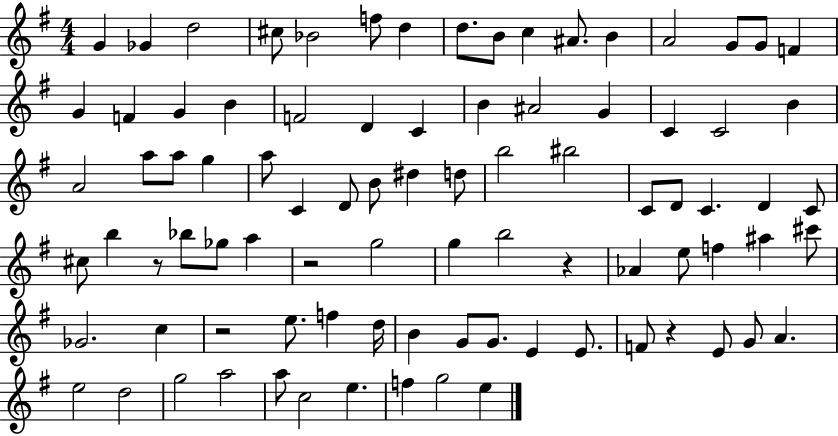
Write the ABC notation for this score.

X:1
T:
M:4/4
L:1/8
K:G
G2 _G2 d4 | ^c _B4 =f d2 | d3/2 B c2 ^A3/2 B2 | A4 G G =F2 |
G2 =F2 G2 B2 | =F4 D2 C2 | B2 ^A4 G2 | C2 C4 B2 |
A4 a a g2 | a C2 D B ^d2 =d | b4 ^b4 | C D C3 D2 C |
^c b2 z _b _g a2 | z4 g4 | g2 b4 z2 | _A2 e =f2 ^a2 ^c' |
_G6 c2 | z4 e3/2 =f2 d/2 | B2 G G3/2 E2 E3/2 | =F z2 E G A3 |
e4 d4 | g4 a4 | a c4 e3 | =f2 g4 e2 |]